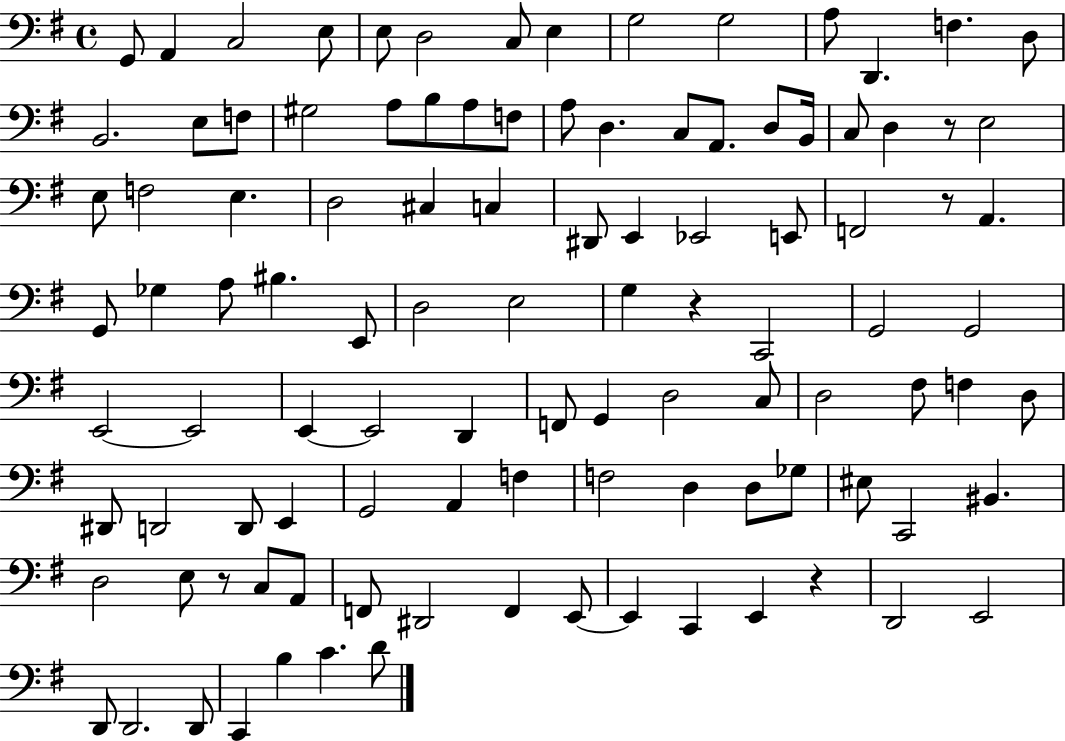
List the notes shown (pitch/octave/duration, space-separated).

G2/e A2/q C3/h E3/e E3/e D3/h C3/e E3/q G3/h G3/h A3/e D2/q. F3/q. D3/e B2/h. E3/e F3/e G#3/h A3/e B3/e A3/e F3/e A3/e D3/q. C3/e A2/e. D3/e B2/s C3/e D3/q R/e E3/h E3/e F3/h E3/q. D3/h C#3/q C3/q D#2/e E2/q Eb2/h E2/e F2/h R/e A2/q. G2/e Gb3/q A3/e B#3/q. E2/e D3/h E3/h G3/q R/q C2/h G2/h G2/h E2/h E2/h E2/q E2/h D2/q F2/e G2/q D3/h C3/e D3/h F#3/e F3/q D3/e D#2/e D2/h D2/e E2/q G2/h A2/q F3/q F3/h D3/q D3/e Gb3/e E#3/e C2/h B#2/q. D3/h E3/e R/e C3/e A2/e F2/e D#2/h F2/q E2/e E2/q C2/q E2/q R/q D2/h E2/h D2/e D2/h. D2/e C2/q B3/q C4/q. D4/e